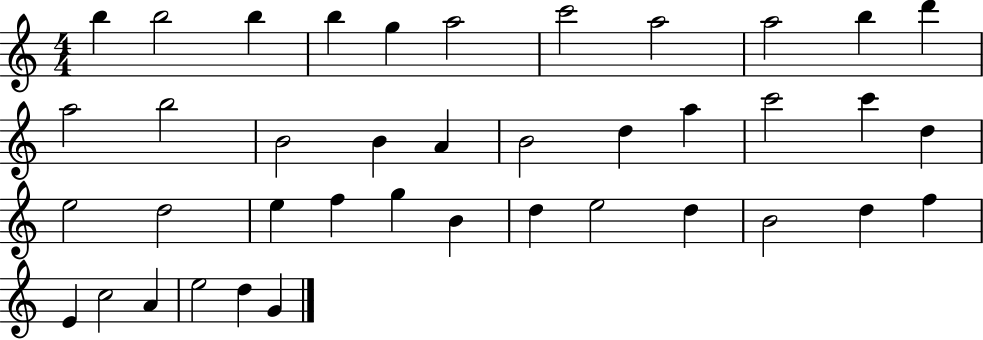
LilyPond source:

{
  \clef treble
  \numericTimeSignature
  \time 4/4
  \key c \major
  b''4 b''2 b''4 | b''4 g''4 a''2 | c'''2 a''2 | a''2 b''4 d'''4 | \break a''2 b''2 | b'2 b'4 a'4 | b'2 d''4 a''4 | c'''2 c'''4 d''4 | \break e''2 d''2 | e''4 f''4 g''4 b'4 | d''4 e''2 d''4 | b'2 d''4 f''4 | \break e'4 c''2 a'4 | e''2 d''4 g'4 | \bar "|."
}